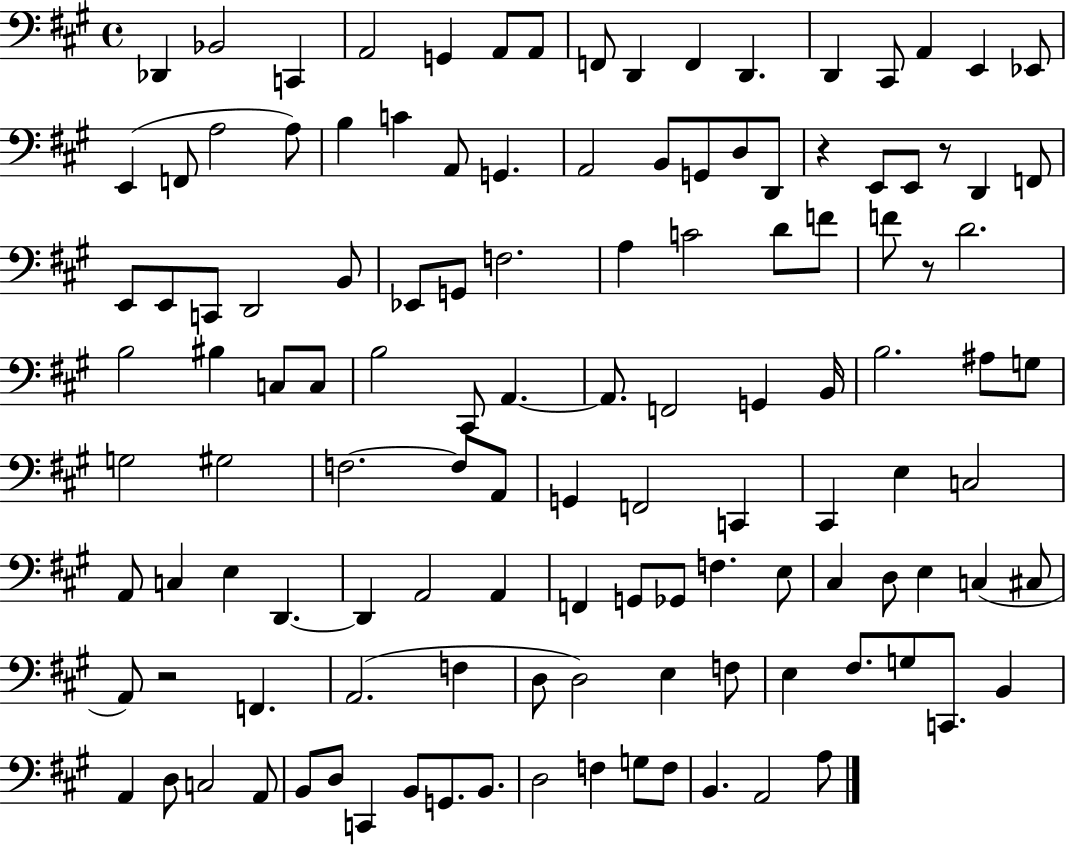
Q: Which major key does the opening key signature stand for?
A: A major